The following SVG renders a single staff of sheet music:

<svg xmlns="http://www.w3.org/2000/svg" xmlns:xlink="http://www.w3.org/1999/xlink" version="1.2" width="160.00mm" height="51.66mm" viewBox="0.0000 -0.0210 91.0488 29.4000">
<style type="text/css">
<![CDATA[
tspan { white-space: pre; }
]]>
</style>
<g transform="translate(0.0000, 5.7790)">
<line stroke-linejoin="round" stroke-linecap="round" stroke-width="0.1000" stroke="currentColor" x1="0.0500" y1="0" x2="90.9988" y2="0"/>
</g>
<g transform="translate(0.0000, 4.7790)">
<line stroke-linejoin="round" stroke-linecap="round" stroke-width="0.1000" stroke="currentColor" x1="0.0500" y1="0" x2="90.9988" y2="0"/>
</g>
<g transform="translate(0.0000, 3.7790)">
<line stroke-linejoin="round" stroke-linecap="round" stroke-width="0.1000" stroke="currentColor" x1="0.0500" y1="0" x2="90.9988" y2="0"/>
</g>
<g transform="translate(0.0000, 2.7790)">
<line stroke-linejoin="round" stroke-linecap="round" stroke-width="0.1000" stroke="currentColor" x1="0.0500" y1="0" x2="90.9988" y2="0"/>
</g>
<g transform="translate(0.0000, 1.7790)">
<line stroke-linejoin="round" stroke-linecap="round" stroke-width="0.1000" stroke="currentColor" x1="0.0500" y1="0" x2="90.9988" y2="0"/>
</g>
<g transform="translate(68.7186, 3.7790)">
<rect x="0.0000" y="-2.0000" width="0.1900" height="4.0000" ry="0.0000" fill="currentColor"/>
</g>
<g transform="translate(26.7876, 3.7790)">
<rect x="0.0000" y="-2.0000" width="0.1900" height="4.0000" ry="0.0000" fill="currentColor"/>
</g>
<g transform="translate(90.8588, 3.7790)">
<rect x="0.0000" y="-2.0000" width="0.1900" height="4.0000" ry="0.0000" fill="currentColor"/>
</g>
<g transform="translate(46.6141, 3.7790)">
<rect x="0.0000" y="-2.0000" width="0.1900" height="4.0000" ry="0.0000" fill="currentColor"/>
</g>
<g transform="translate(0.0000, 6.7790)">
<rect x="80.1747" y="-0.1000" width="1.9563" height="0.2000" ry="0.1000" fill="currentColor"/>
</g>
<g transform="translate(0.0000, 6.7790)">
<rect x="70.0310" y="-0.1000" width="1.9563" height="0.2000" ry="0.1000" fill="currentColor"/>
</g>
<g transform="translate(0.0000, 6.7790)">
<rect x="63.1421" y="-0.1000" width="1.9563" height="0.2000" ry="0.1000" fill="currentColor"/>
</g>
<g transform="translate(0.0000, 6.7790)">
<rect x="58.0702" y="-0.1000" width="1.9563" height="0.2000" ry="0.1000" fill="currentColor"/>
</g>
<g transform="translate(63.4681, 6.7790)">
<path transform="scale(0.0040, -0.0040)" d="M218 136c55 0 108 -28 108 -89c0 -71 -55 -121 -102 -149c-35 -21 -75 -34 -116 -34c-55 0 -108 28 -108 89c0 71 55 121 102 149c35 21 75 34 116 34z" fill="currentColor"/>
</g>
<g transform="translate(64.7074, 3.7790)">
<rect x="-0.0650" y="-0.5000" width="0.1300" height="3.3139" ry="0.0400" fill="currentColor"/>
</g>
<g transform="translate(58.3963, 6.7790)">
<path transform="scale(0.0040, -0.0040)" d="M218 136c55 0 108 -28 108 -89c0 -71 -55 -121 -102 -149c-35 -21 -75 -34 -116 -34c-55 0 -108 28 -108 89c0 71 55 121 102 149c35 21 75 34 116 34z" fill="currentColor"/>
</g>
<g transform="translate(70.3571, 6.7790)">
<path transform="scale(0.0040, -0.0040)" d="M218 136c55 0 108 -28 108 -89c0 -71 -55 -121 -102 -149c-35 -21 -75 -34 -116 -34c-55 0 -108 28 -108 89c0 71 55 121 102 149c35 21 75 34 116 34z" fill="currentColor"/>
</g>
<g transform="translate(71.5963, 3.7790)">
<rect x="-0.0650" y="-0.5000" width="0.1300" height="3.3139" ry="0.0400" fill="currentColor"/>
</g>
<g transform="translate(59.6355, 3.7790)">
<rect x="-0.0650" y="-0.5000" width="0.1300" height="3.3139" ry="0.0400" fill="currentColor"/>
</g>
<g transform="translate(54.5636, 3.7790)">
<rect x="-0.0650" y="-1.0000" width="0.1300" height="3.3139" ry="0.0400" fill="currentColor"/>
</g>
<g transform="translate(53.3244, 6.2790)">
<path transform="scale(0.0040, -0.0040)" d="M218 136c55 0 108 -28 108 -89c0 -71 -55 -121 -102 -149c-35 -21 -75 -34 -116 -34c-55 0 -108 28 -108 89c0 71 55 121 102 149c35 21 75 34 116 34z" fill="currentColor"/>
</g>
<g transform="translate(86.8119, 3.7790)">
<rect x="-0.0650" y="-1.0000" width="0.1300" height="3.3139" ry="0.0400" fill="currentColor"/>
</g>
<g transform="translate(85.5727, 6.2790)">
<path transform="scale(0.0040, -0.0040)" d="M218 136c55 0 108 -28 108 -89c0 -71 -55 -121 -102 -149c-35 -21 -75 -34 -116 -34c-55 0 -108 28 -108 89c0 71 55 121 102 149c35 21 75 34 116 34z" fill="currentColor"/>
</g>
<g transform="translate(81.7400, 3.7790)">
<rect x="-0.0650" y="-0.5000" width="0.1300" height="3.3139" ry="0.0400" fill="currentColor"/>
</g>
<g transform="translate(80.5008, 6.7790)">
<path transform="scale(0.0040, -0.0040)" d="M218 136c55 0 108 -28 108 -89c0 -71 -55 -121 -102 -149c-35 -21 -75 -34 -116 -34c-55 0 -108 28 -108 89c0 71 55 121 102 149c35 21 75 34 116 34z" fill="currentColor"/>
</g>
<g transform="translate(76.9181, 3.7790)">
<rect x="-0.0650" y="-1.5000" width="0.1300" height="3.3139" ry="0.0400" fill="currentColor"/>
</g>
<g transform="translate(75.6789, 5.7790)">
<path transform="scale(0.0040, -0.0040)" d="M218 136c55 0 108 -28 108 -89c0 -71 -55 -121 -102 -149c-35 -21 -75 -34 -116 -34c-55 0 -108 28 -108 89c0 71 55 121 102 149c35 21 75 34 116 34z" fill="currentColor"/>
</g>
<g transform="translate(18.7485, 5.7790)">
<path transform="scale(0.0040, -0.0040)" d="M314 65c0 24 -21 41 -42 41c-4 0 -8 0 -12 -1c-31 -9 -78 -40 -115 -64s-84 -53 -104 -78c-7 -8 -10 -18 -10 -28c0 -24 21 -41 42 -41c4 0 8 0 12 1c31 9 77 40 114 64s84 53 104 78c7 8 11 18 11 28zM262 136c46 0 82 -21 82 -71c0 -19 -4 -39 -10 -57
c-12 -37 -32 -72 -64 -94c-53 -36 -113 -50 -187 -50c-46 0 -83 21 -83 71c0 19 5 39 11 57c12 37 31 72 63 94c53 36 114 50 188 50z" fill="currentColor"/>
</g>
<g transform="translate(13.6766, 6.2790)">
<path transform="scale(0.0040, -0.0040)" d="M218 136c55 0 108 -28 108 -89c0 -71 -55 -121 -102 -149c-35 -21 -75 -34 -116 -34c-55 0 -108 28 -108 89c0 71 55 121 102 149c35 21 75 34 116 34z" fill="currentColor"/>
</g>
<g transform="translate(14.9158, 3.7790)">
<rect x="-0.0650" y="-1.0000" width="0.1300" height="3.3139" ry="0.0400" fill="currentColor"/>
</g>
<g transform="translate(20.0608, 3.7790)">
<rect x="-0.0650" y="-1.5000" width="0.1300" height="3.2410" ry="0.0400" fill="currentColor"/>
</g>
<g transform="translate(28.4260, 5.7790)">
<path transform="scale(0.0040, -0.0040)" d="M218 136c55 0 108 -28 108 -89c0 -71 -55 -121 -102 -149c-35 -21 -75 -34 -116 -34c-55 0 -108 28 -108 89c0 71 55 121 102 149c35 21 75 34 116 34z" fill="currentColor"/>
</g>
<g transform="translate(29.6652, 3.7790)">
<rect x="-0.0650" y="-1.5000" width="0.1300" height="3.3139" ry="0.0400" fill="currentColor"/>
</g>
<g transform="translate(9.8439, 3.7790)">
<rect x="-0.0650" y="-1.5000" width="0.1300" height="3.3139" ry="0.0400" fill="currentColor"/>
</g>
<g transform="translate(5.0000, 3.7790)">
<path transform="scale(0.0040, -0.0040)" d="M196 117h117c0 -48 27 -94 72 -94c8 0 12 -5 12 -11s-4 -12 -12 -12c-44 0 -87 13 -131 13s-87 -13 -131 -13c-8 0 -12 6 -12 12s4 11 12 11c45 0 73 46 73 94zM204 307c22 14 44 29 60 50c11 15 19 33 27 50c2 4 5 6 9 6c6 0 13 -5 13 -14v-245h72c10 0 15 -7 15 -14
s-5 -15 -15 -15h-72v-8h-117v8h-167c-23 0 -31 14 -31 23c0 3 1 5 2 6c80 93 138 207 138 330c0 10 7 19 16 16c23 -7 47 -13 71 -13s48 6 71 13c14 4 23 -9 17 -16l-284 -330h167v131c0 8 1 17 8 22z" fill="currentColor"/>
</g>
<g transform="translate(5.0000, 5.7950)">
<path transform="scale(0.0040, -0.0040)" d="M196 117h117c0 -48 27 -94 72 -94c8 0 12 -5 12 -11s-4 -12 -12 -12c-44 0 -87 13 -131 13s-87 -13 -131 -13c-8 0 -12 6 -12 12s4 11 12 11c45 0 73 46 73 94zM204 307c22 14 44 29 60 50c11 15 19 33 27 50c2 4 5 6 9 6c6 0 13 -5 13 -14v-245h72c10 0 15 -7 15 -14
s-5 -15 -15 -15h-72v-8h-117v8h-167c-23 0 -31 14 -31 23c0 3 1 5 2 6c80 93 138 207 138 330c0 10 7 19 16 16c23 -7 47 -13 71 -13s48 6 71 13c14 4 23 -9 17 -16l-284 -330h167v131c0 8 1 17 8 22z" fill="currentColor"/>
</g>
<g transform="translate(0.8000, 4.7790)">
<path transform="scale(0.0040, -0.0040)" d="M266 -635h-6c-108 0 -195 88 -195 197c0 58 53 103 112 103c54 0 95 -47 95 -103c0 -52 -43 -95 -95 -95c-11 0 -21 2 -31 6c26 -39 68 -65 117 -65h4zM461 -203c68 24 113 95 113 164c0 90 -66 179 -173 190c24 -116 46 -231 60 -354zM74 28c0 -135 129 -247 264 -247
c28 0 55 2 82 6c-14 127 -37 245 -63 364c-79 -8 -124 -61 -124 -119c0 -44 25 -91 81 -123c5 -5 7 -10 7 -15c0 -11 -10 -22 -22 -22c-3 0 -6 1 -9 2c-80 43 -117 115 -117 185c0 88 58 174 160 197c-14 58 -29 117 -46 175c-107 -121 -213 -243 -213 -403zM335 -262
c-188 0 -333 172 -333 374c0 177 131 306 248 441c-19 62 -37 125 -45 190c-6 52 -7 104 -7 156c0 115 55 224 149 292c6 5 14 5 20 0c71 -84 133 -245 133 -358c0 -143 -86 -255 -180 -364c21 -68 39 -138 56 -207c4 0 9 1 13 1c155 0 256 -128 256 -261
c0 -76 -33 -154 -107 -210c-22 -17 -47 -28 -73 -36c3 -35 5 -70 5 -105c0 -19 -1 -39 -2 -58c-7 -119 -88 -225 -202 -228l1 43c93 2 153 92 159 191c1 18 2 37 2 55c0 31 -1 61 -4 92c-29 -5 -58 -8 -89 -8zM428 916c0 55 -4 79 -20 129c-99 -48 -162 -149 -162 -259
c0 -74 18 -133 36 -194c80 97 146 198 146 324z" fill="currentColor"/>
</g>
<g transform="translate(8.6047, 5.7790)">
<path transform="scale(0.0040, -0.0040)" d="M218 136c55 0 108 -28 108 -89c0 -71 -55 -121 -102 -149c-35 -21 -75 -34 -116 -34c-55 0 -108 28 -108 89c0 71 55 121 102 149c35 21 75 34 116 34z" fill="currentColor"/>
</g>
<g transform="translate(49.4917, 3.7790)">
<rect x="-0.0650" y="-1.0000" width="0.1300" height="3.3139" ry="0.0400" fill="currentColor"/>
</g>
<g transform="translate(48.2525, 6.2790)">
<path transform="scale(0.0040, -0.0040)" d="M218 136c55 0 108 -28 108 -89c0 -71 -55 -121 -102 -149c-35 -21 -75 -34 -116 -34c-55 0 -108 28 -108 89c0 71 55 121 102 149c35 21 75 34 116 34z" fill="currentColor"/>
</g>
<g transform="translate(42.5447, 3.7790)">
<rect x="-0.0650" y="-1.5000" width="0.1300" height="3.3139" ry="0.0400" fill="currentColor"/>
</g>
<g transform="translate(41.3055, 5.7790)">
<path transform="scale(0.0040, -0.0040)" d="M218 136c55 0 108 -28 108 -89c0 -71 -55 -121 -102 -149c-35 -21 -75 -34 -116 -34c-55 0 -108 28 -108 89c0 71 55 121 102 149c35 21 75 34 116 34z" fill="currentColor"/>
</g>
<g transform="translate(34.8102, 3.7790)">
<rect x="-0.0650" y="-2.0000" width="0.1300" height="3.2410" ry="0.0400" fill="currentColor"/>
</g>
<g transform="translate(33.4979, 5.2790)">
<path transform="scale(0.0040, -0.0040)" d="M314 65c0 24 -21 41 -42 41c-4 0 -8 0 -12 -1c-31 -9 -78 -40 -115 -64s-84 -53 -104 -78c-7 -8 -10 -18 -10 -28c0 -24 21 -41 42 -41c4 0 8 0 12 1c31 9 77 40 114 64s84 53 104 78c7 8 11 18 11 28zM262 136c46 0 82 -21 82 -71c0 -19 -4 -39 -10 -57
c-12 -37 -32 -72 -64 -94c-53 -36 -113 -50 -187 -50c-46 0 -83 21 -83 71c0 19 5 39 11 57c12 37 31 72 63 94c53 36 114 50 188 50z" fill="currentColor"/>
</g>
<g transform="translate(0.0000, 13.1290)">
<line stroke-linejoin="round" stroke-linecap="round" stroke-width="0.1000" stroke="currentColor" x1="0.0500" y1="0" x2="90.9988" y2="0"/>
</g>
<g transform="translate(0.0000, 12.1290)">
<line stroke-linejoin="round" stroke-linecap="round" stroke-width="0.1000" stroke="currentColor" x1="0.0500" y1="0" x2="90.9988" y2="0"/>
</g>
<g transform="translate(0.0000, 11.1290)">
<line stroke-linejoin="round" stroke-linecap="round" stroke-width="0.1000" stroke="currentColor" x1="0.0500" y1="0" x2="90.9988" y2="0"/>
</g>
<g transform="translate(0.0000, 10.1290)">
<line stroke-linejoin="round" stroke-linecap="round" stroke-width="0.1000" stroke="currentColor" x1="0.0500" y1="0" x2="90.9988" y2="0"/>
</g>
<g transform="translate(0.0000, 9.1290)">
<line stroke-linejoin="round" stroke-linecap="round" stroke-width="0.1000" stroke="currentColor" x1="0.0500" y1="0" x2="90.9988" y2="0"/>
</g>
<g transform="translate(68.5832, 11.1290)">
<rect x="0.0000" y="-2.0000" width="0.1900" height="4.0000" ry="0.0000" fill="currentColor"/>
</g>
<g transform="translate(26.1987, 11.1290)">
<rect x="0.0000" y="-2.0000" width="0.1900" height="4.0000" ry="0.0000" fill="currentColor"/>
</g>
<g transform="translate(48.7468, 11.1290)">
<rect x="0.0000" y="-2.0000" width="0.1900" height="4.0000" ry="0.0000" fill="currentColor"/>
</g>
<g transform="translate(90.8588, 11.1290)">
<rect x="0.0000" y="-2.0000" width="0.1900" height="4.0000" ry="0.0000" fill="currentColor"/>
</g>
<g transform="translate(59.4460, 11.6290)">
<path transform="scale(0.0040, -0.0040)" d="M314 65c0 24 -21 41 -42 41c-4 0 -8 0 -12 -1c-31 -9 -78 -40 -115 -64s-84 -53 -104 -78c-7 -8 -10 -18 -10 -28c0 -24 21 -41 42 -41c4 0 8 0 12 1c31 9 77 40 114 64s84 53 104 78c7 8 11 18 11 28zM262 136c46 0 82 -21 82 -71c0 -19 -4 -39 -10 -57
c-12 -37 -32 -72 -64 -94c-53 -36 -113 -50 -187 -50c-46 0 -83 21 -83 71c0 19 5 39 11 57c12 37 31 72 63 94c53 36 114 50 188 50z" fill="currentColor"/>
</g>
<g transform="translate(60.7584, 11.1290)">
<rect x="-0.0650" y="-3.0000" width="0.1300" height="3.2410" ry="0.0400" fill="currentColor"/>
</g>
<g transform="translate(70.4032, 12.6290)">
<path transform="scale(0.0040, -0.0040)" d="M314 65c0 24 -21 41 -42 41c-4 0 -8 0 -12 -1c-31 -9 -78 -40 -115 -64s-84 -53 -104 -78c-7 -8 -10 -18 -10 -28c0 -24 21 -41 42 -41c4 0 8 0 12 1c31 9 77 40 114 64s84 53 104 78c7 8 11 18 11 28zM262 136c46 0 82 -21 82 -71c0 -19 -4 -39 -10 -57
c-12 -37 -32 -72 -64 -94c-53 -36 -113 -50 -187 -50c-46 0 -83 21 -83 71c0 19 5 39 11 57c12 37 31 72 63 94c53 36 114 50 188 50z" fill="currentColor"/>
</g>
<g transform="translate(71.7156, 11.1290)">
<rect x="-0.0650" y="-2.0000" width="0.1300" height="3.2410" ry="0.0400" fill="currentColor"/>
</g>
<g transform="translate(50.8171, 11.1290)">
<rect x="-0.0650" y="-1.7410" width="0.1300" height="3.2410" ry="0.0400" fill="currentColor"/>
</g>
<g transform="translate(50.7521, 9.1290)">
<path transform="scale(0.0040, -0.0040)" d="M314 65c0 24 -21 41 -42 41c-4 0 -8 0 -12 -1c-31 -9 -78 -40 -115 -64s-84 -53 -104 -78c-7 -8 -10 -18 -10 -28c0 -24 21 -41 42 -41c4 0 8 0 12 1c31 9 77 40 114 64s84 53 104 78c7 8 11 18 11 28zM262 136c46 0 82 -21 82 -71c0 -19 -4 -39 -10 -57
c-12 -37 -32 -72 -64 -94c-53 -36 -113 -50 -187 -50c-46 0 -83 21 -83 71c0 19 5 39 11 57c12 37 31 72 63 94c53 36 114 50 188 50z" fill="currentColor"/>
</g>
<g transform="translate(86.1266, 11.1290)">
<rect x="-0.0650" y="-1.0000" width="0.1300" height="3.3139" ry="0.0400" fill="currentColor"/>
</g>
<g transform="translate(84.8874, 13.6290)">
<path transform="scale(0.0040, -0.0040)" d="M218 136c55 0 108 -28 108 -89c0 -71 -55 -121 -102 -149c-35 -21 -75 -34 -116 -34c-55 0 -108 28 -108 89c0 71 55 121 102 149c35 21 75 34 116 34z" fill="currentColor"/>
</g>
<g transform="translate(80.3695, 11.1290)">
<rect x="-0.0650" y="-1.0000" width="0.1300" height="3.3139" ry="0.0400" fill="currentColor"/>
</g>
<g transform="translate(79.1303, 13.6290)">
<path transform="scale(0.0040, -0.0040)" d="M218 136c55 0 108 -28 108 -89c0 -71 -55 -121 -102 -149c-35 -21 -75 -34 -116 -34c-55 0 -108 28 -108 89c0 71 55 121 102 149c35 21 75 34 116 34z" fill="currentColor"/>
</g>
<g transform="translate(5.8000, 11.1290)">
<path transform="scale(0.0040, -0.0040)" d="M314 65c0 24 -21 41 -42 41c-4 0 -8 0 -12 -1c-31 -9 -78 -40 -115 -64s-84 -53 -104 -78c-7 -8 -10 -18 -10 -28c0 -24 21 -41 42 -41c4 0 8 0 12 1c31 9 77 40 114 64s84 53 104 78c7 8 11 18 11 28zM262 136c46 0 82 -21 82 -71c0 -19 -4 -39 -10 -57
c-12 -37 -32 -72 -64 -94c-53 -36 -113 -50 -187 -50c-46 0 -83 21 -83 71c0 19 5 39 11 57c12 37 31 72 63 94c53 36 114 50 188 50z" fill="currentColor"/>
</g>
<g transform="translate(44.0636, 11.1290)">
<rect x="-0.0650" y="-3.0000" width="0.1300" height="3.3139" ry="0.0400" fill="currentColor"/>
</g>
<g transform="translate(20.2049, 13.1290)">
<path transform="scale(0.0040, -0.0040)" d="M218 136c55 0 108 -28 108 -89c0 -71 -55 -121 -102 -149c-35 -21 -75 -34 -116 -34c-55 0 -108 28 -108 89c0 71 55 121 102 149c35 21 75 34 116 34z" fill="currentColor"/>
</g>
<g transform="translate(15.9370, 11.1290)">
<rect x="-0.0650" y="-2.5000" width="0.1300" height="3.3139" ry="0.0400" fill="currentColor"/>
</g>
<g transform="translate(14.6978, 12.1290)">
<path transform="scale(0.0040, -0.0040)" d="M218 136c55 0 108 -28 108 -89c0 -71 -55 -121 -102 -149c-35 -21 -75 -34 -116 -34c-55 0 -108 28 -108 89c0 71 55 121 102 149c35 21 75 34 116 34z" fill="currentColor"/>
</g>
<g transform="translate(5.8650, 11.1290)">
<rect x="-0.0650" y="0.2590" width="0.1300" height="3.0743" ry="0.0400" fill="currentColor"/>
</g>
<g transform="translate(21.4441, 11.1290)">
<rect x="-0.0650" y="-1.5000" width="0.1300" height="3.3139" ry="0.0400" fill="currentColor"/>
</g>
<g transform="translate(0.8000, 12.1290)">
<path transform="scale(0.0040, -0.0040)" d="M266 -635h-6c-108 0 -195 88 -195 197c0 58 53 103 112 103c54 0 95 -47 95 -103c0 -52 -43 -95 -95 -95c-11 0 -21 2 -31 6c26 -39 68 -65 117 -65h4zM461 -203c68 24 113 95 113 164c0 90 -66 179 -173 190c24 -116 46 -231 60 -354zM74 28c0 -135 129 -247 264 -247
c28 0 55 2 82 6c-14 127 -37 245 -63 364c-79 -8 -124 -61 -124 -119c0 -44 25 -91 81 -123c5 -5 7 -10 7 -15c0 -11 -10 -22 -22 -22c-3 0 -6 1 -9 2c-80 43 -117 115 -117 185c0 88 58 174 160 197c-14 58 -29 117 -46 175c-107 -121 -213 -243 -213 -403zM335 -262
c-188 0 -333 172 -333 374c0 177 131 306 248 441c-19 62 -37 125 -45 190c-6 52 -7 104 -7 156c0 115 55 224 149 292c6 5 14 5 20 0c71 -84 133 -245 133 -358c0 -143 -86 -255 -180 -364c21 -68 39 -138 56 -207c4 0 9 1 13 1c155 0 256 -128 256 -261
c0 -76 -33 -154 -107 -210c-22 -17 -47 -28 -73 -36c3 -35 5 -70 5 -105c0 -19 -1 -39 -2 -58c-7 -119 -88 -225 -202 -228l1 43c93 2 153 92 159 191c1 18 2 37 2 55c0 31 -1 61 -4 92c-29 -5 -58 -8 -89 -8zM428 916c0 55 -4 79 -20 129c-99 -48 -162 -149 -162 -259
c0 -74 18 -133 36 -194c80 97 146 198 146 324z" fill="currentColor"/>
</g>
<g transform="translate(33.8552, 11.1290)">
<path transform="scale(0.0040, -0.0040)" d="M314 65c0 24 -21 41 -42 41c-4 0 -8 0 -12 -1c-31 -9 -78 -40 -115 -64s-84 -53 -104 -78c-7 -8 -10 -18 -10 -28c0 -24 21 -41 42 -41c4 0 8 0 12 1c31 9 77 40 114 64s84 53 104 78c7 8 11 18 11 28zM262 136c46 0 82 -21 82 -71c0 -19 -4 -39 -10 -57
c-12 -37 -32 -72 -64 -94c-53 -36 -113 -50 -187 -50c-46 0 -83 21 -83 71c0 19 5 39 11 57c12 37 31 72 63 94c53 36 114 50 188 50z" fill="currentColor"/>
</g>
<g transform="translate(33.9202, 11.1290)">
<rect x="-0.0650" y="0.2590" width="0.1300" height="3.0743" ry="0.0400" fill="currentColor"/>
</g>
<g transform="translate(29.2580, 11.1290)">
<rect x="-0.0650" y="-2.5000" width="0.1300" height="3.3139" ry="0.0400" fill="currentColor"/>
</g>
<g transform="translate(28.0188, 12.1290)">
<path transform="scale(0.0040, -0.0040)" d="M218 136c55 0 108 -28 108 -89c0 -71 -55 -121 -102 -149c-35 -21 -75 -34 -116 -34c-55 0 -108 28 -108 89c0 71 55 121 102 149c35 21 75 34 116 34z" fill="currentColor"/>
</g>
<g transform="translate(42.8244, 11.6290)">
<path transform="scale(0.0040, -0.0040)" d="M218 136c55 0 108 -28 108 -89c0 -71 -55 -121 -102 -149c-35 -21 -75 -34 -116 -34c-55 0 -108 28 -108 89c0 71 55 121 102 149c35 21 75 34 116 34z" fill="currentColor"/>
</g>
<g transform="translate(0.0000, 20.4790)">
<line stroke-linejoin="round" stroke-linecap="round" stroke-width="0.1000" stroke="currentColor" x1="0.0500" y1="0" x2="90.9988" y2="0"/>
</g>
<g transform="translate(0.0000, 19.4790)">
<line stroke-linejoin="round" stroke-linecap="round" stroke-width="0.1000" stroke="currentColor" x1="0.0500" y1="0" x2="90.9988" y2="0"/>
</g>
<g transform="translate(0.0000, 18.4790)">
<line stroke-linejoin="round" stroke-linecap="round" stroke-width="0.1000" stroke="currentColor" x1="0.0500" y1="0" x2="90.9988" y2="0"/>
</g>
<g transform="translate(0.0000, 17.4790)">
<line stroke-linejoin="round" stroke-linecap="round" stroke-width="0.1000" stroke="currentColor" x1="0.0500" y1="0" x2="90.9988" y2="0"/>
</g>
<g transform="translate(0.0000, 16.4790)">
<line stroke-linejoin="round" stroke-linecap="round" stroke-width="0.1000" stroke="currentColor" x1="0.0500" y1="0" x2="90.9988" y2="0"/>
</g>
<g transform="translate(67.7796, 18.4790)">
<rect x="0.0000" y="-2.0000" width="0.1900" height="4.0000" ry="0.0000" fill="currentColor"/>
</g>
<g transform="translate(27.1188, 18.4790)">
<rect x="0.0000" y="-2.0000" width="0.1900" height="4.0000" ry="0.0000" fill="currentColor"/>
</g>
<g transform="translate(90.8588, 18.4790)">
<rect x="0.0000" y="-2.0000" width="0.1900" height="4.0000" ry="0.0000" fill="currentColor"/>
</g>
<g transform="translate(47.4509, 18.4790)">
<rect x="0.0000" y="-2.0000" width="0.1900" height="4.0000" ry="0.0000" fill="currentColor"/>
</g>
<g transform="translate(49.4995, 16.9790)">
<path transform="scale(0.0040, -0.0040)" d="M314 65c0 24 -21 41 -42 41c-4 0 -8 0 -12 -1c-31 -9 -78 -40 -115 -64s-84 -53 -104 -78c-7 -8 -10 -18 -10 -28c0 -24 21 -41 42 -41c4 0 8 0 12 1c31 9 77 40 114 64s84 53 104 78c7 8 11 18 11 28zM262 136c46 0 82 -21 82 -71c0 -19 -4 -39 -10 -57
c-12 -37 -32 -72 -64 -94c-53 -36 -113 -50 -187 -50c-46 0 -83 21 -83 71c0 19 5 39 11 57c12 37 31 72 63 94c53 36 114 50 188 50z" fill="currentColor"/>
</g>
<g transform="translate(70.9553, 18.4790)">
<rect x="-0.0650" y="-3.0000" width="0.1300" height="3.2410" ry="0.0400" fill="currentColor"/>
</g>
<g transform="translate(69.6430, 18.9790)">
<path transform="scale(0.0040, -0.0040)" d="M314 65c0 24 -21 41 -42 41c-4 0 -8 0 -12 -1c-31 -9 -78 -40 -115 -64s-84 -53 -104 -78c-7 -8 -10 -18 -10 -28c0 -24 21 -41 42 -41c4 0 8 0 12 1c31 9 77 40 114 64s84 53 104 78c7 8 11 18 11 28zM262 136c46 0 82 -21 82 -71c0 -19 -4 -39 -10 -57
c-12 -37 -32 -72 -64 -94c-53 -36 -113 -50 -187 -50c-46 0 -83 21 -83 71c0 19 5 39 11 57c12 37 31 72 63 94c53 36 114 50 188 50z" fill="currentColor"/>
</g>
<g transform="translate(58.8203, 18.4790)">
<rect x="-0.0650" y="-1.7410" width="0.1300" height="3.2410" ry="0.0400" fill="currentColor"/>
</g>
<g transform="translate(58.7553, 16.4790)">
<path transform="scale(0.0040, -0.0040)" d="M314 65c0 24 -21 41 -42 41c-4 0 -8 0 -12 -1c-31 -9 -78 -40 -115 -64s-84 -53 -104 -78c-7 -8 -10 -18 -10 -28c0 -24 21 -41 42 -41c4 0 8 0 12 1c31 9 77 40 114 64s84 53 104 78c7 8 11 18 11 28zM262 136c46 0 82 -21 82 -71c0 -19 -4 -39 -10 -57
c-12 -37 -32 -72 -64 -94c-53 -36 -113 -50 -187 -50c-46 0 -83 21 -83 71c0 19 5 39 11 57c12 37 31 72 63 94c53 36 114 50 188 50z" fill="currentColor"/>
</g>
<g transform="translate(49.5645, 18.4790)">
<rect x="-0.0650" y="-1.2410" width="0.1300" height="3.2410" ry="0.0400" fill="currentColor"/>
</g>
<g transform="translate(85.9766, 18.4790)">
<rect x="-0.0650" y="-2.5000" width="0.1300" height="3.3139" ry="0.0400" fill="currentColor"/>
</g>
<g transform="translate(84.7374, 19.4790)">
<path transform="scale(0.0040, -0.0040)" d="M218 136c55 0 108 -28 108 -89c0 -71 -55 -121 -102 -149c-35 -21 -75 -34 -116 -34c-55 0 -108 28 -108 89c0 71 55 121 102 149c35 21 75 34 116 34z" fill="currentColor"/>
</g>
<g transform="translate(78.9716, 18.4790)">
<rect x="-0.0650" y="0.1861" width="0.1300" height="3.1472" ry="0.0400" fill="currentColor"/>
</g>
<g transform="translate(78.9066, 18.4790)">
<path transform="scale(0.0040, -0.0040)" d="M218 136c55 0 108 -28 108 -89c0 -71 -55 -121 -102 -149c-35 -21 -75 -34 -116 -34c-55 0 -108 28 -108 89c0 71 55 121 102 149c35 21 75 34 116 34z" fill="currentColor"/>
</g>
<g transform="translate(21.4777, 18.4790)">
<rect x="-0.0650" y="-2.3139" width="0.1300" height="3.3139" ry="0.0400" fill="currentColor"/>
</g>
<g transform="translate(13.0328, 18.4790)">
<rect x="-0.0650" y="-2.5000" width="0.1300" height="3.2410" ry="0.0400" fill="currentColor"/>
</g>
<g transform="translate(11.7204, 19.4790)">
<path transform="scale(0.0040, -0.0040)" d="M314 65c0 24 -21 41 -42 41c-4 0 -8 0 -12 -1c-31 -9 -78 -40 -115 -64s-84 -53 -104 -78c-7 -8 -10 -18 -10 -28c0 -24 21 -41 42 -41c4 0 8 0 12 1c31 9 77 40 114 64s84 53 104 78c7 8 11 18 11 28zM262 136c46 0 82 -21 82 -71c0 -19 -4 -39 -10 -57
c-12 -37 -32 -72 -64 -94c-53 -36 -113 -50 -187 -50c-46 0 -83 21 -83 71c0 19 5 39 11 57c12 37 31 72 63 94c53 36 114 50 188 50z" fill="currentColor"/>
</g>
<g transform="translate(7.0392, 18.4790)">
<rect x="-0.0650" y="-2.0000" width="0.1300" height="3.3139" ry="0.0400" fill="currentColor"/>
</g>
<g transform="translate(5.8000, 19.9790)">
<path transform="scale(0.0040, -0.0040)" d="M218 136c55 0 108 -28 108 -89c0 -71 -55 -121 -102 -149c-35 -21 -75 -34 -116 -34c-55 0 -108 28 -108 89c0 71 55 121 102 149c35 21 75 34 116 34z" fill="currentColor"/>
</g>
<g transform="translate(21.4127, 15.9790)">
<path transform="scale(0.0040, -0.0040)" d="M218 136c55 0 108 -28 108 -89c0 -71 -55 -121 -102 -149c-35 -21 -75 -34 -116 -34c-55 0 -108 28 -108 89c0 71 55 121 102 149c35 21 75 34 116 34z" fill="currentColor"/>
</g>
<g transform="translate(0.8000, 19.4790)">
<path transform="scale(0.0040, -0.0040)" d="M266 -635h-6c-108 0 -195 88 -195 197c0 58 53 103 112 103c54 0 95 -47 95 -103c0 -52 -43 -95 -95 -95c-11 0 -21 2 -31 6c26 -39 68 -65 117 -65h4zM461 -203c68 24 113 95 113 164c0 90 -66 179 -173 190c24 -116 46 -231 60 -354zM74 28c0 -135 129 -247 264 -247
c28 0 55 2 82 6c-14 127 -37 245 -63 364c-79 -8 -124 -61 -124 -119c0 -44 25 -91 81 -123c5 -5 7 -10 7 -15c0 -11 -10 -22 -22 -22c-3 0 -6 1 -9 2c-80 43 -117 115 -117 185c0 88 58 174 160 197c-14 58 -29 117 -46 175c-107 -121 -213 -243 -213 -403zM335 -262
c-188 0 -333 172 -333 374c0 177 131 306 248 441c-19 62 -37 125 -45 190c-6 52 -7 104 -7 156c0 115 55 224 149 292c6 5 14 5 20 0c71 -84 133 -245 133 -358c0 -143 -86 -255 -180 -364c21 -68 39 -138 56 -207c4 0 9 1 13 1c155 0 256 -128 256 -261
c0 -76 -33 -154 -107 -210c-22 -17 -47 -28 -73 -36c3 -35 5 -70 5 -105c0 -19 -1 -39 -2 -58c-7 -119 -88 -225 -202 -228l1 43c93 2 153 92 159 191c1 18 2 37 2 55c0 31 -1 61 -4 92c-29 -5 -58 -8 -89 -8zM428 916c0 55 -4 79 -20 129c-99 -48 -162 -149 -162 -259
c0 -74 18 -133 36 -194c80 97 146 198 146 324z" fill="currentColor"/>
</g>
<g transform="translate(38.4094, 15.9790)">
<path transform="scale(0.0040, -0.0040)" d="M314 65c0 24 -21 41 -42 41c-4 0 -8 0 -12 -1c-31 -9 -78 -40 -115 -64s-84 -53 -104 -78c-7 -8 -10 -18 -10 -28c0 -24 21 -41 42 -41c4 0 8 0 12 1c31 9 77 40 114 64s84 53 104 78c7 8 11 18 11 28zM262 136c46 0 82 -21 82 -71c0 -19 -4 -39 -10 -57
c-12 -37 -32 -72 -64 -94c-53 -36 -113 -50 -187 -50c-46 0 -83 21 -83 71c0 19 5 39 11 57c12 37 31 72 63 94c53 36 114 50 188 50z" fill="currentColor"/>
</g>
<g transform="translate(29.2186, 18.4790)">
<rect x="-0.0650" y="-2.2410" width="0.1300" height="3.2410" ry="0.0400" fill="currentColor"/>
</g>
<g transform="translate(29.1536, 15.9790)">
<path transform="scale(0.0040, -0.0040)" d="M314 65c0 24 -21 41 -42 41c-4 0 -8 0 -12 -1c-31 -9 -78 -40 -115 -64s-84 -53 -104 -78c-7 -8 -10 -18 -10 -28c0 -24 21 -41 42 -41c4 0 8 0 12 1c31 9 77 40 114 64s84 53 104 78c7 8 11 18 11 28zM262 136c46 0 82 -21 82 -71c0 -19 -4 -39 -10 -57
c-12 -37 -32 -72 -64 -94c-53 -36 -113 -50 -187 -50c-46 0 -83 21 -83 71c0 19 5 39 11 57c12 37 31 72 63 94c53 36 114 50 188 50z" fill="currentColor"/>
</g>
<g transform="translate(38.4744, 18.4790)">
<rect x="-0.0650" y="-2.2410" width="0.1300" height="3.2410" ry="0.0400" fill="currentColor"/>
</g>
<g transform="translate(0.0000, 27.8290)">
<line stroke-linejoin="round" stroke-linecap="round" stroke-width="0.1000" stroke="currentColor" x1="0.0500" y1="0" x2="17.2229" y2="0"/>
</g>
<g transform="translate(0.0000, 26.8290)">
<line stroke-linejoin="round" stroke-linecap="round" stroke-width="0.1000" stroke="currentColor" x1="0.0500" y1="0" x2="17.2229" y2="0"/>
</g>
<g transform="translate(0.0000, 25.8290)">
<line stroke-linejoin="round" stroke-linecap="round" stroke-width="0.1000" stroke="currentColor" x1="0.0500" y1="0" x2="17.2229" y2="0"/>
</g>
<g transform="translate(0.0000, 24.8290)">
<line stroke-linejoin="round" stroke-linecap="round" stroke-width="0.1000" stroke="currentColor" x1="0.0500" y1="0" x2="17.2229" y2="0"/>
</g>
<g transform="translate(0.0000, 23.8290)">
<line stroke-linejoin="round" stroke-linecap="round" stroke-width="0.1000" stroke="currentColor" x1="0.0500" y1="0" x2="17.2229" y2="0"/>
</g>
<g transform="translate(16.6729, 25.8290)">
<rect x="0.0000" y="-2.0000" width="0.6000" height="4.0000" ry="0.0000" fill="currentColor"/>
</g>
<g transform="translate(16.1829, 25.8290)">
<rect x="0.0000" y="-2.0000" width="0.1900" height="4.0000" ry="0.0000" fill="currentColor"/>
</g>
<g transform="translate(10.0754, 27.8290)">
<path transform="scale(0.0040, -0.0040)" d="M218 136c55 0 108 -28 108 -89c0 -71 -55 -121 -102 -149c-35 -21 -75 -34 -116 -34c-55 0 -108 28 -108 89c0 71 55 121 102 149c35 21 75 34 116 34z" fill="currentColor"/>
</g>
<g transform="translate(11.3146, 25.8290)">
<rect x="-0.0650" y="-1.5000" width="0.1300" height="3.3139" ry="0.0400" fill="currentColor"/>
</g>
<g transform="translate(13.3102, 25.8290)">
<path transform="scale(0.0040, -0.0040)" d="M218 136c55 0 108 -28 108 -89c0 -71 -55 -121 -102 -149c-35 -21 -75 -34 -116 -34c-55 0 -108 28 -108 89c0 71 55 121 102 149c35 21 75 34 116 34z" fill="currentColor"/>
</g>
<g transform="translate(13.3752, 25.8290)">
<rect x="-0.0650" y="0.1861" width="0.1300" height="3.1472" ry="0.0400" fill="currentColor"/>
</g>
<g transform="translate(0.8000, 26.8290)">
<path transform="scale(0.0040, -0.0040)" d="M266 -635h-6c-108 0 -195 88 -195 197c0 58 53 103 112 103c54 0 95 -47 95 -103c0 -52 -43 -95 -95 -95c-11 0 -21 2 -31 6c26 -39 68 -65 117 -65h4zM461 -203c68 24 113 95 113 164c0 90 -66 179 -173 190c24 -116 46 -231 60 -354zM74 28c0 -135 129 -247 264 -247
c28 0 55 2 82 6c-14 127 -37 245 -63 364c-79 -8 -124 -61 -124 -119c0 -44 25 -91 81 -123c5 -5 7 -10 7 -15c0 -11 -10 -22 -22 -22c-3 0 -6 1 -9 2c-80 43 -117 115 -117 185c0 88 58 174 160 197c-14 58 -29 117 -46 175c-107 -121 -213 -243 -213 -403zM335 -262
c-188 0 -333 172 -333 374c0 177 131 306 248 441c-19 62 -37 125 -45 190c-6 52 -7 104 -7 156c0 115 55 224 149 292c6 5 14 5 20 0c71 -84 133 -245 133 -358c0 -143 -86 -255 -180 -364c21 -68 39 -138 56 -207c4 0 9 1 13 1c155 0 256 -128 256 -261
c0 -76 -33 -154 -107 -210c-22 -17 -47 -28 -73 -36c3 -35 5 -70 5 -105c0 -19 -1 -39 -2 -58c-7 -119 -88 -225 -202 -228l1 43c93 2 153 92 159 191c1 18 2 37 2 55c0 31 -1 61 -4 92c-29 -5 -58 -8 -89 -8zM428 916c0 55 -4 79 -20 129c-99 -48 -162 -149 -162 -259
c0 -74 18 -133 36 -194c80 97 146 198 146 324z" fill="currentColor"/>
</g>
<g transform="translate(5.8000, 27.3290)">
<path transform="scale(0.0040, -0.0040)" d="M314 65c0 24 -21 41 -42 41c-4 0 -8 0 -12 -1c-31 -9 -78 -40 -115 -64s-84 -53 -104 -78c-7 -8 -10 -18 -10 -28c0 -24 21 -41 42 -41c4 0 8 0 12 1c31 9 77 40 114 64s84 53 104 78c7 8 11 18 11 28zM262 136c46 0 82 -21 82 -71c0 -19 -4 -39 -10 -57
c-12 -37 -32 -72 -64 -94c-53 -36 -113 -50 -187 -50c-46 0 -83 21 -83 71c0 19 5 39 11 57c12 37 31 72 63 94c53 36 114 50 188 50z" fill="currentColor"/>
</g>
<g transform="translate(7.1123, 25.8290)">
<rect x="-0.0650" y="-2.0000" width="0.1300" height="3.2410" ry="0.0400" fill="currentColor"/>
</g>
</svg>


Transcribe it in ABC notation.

X:1
T:
M:4/4
L:1/8
K:C
E2 D2 E4 | E2 F4 E2 | D2 D2 C2 C2 | C2 E2 C2 D2 |
B4 G2 E2 | G2 B4 A2 | f4 A4 | F4 D2 D2 |
F2 G4 g2 | g4 g4 | e4 f4 | A4 B2 G2 |
F4 E2 B2 |]